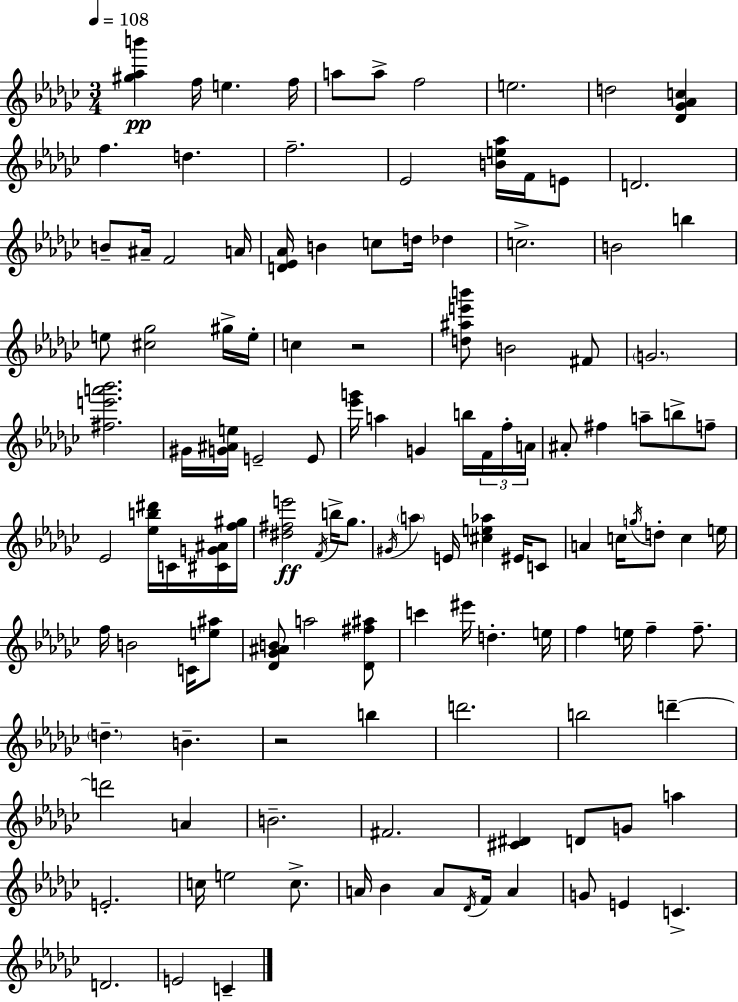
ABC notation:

X:1
T:
M:3/4
L:1/8
Q:1/4=108
K:Ebm
!pp![^ga=b']2 f/2 =e3 f/2 | =a !accent!=a f4 | =e6 | =d4 [_DGA=c]2 |
f3 =d3 | !tenuto!f6 | E4 [=B=ea]/2 F/2 =E | =D6 |
!tenuto!=B !tenuto!^A/2 F4 =A/2 | [=DEA]/2 =B2 =c =d/2 _d2 | !accent!=c6 | =B4 =b2 |
=e [^cg]4 !accent!^g/2 .=e/2 | =c2 z4 | [=d^a=e'=b'] =B4 ^F | =G6 |
[^f=e'=a'b']6 | ^G/2 [=G^A=e]/2 !tenuto!=E4 =E | [e'=g']/2 =a2 =G2 =b/2 (3F/2 .f/2 =A/2 | .^A ^f2 !tenuto!=a !accent!=b !tenuto!=f |
E4 [e=b^d']/2 =C/2 [^C=G^A]/2 [f^g]/2 | !ff![^d^f=e']4 {/=F/2} !accent!=b/2 g3/2 | {/^G/2} =a2 =E/2 [^c=e_a]2 ^E/2 =C | =A2 =c/2 {/=g/2} .=d =c2 =e/2 |
f/2 =B4 =C/2 [=e^a] | [DG^A=B] =a4 [D^f^a] | =c'2 ^e'/2 .=d3 =e/2 | f2 =e/2 !tenuto!f2 !tenuto!f3/2 |
!tenuto!=d3 !tenuto!=B3 | z4 =b2 | =d'6 | =b4 !tenuto!=d'2- |
=d'4 =A2 | !tenuto!=B6 | ^F6 | [^C^D]2 =D =G =a2 |
.=E6 | =c/2 =e4 !accent!=c3/2 | =A/2 B2 =A {/D/2} F/2 =A2 | =G =E2 !accent!=C3 |
=D6 | =E4 !tenuto!=C2 |]